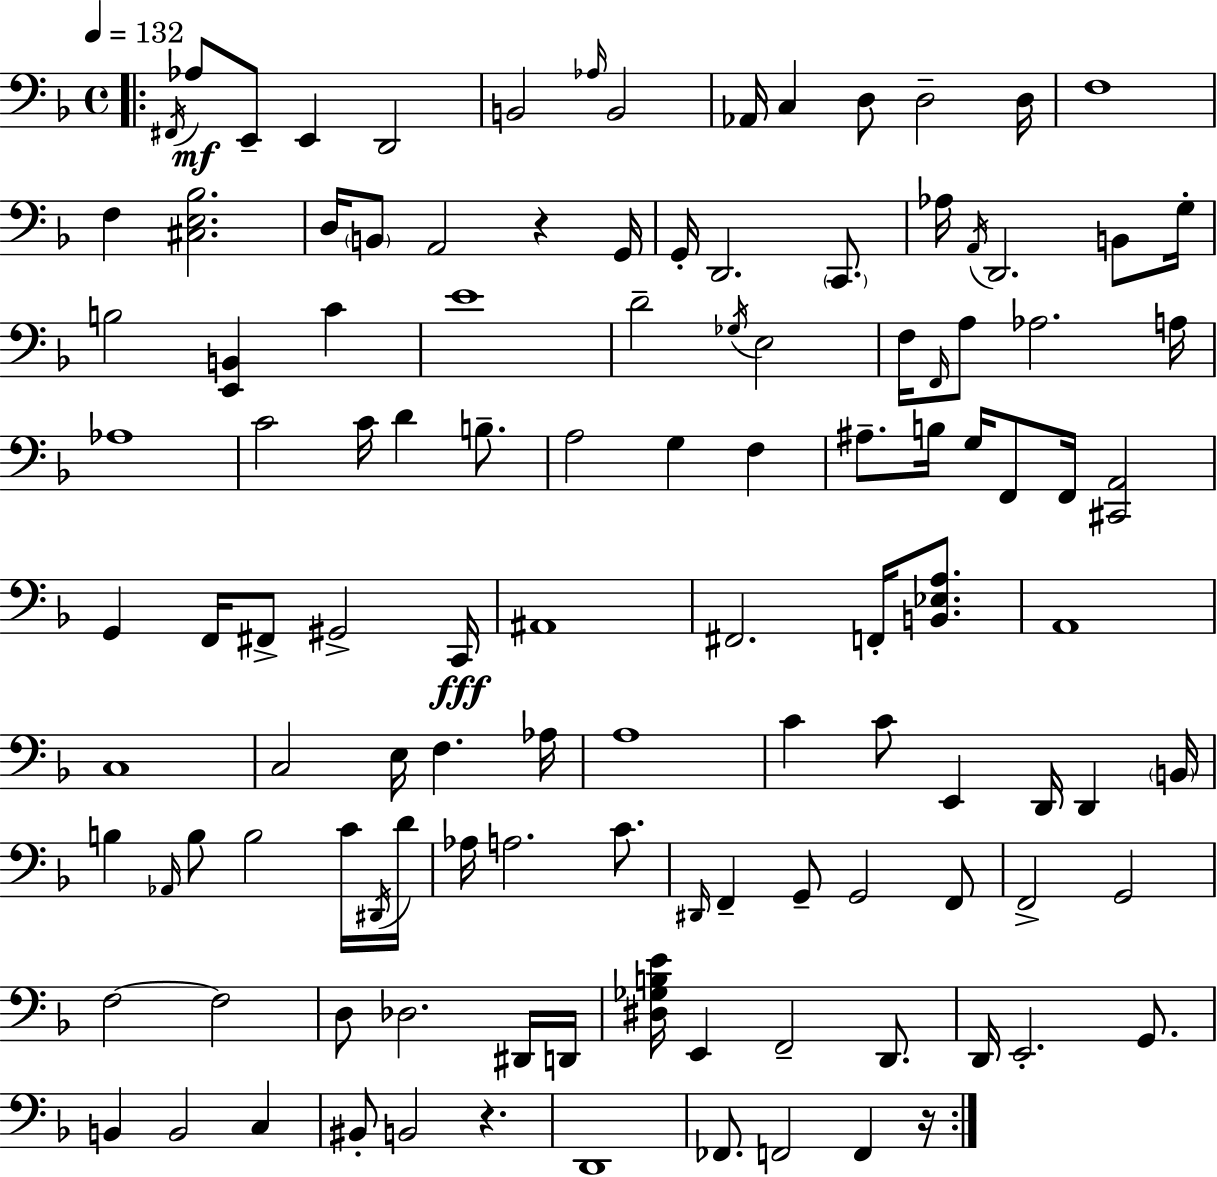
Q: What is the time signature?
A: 4/4